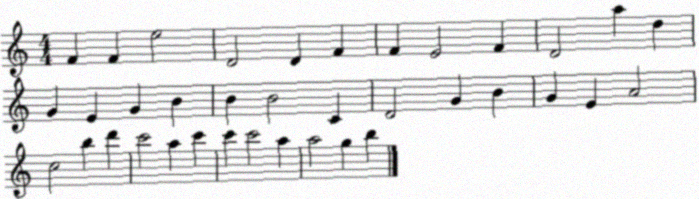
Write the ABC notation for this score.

X:1
T:
M:4/4
L:1/8
K:C
F2 F2 e4 | D4 D2 F2 | F2 E4 F2 | D4 a2 d2 |
G2 E2 G2 B2 | B2 B4 C2 | D4 G2 B2 | G2 E2 A4 |
c4 b2 d'2 | c'4 a2 c'2 | c'2 c'4 a2 | a4 g2 b2 |]